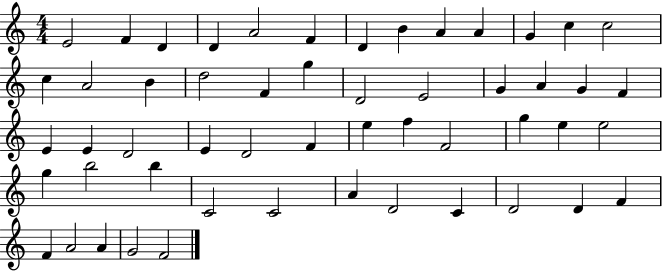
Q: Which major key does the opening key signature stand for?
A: C major